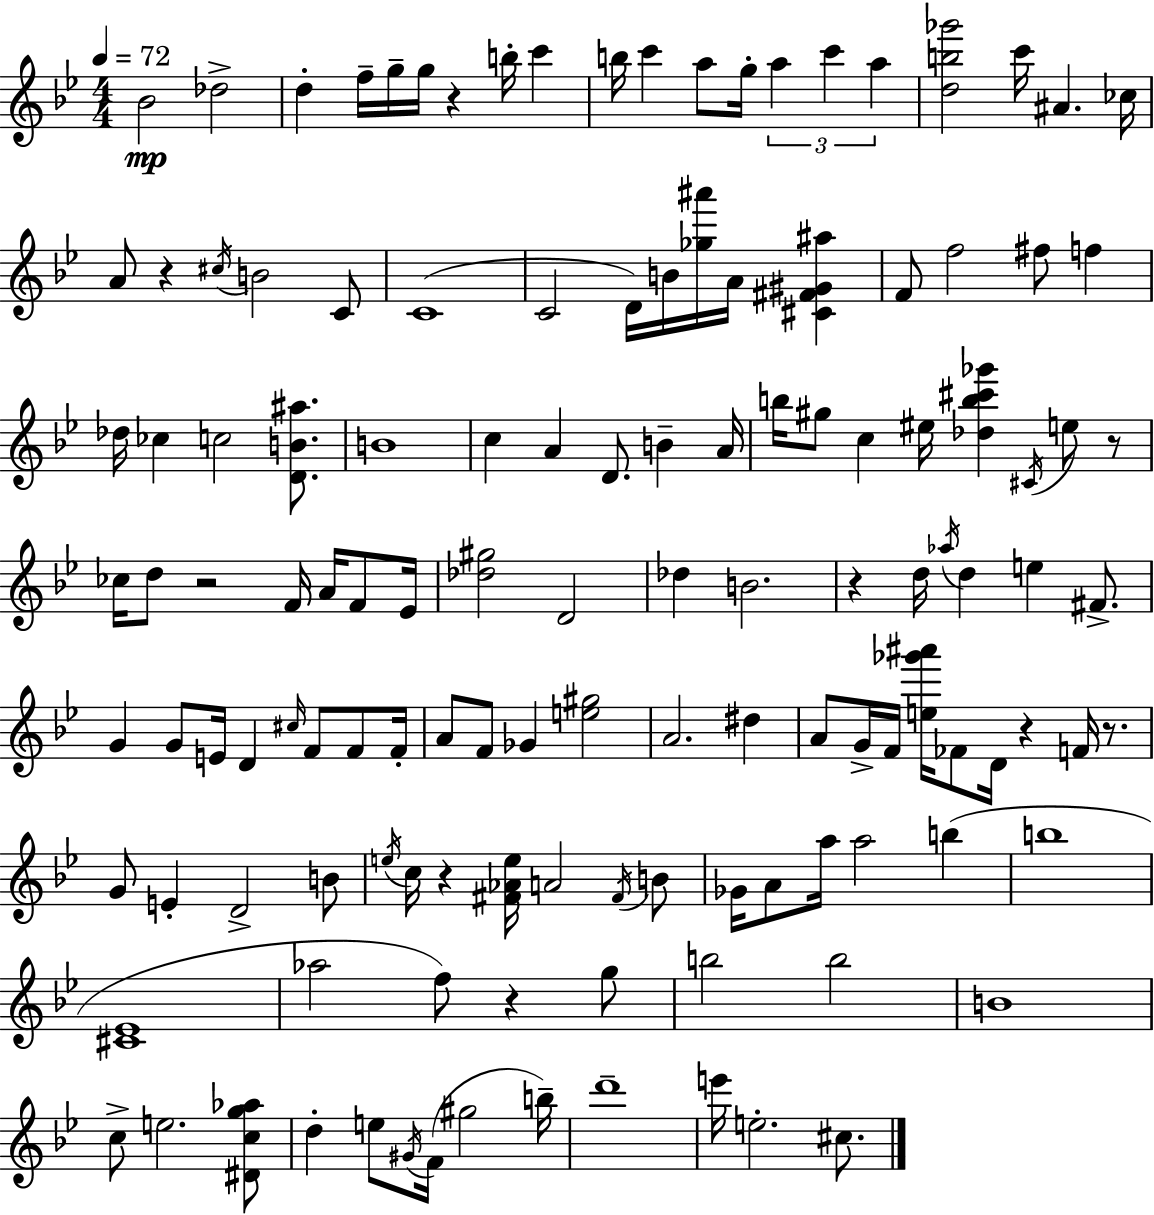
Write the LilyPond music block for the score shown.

{
  \clef treble
  \numericTimeSignature
  \time 4/4
  \key g \minor
  \tempo 4 = 72
  bes'2\mp des''2-> | d''4-. f''16-- g''16-- g''16 r4 b''16-. c'''4 | b''16 c'''4 a''8 g''16-. \tuplet 3/2 { a''4 c'''4 a''4 } | <d'' b'' ges'''>2 c'''16 ais'4. ces''16 | \break a'8 r4 \acciaccatura { cis''16 } b'2 c'8 | c'1( | c'2 d'16) b'16 <ges'' ais'''>16 a'16 <cis' fis' gis' ais''>4 | f'8 f''2 fis''8 f''4 | \break des''16 ces''4 c''2 <d' b' ais''>8. | b'1 | c''4 a'4 d'8. b'4-- a'16 | b''16 gis''8 c''4 eis''16 <des'' b'' cis''' ges'''>4 \acciaccatura { cis'16 } e''8 r8 | \break ces''16 d''8 r2 f'16 a'16 f'8 ees'16 | <des'' gis''>2 d'2 | des''4 b'2. | r4 d''16 \acciaccatura { aes''16 } d''4 e''4 fis'8.-> | \break g'4 g'8 e'16 d'4 \grace { cis''16 } f'8 f'8 f'16-. | a'8 f'8 ges'4 <e'' gis''>2 | a'2. dis''4 | a'8 g'16-> f'16 <e'' ges''' ais'''>16 fes'8 d'16 r4 f'16 r8. | \break g'8 e'4-. d'2-> b'8 | \acciaccatura { e''16 } c''16 r4 <fis' aes' e''>16 a'2 \acciaccatura { fis'16 } b'8 | ges'16 a'8 a''16 a''2 b''4( | b''1 | \break <cis' ees'>1 | aes''2 f''8) r4 g''8 | b''2 b''2 | b'1 | \break c''8-> e''2. <dis' c'' g'' aes''>8 | d''4-. e''8 \acciaccatura { gis'16 }( f'16 gis''2 b''16--) | d'''1-- | e'''16 e''2.-. cis''8. | \break \bar "|."
}